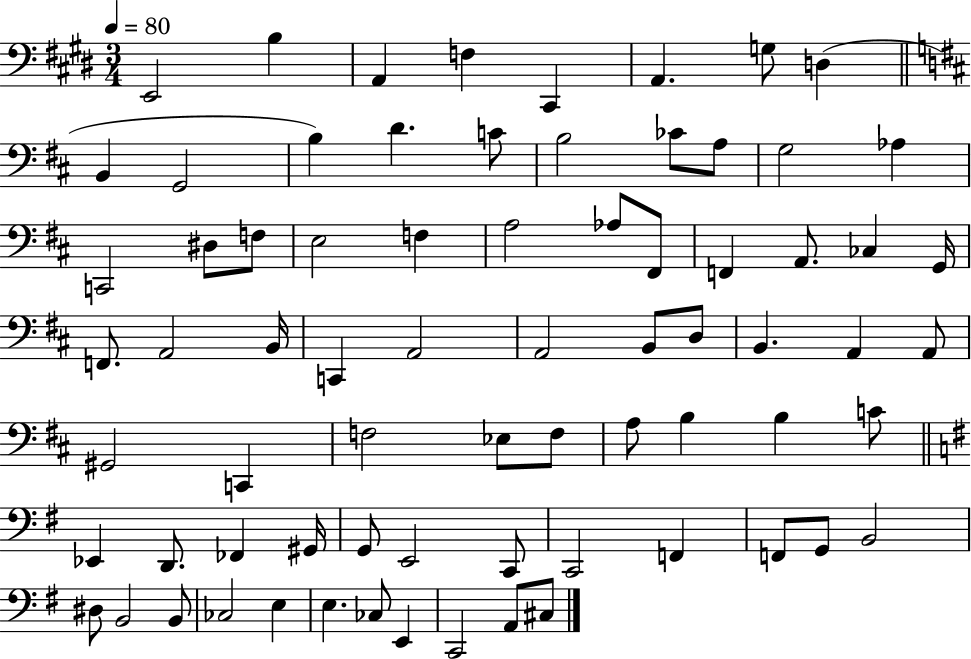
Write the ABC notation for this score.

X:1
T:
M:3/4
L:1/8
Q:1/4=80
K:E clef=bass
E,,4 B,2 | A,,2 =F,2 C,,2 | A,,3 =G, (=D,2 ||
K:D clef=bass
B,,2 G,,4 | B,2) D3 =C | B,4 _C A, | G,4 _A,2 |
=C,,4 ^D, =F, | E,4 =F,2 | A,4 _A, F,, | =F,,2 A,,3/2 _C,2 G,,/2 |
=F,,3/2 A,,4 B,,/2 | =C,,2 A,,4 | A,,4 B,, D, | B,,3 A,,2 A,, |
^G,,4 =C,,2 | =F,4 _E, =F, | A, B,2 B,2 =C ||
K:G clef=bass
_E,,2 D,,3/2 _F,,2 ^G,,/2 | G,, E,,4 C,, | C,,4 =F,,2 | =F,, G,, B,,4 |
^D, B,,4 B,, | _C,4 E,2 | E,3 _C, E,,2 | C,,4 A,, ^C, |]